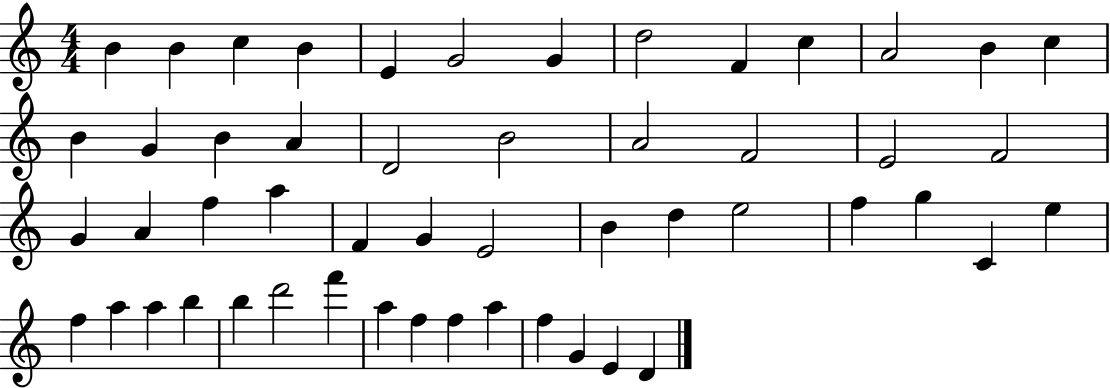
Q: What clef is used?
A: treble